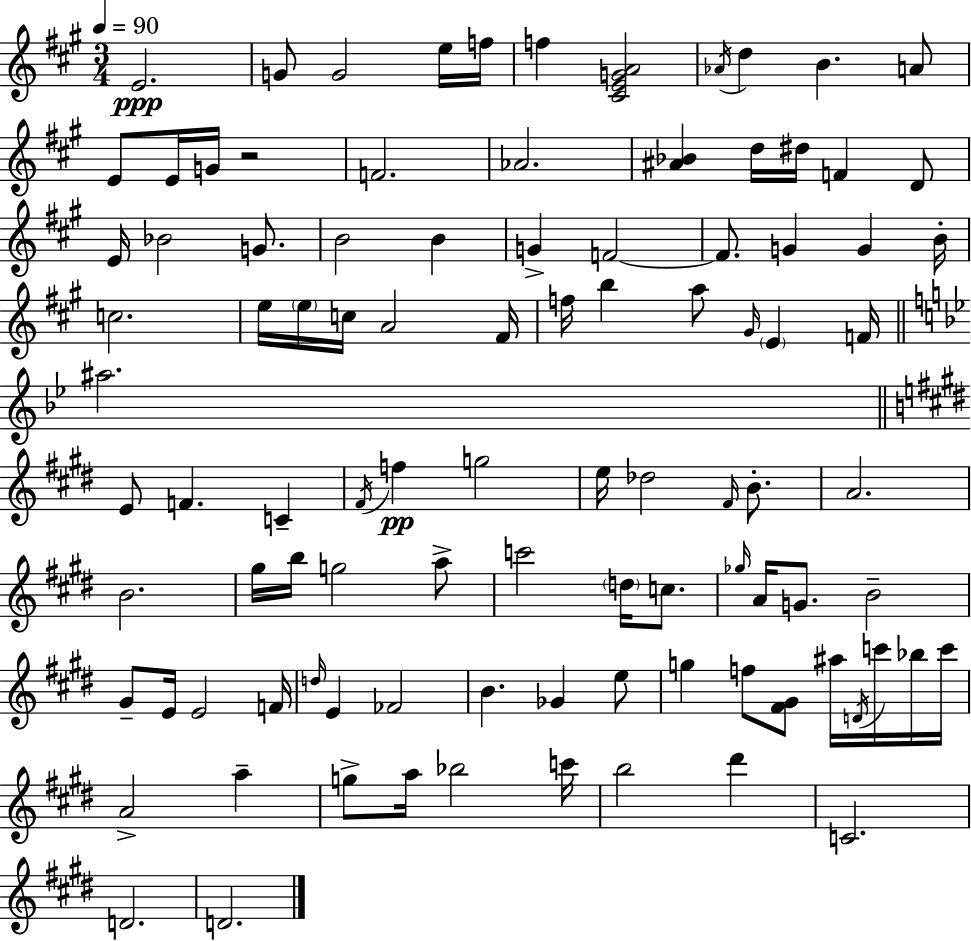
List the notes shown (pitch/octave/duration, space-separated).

E4/h. G4/e G4/h E5/s F5/s F5/q [C#4,E4,G4,A4]/h {Ab4/s} D5/q B4/q. A4/e E4/e E4/s G4/s R/h F4/h. Ab4/h. [A#4,Bb4]/q D5/s D#5/s F4/q D4/e E4/s Bb4/h G4/e. B4/h B4/q G4/q F4/h F4/e. G4/q G4/q B4/s C5/h. E5/s E5/s C5/s A4/h F#4/s F5/s B5/q A5/e {G#4/s} E4/q F4/s A#5/h. E4/e F4/q. C4/q {F#4/s} F5/q G5/h E5/s Db5/h {F#4/s} B4/e. A4/h. B4/h. G#5/s B5/s G5/h A5/e C6/h D5/s C5/e. {Gb5/s} A4/s G4/e. B4/h G#4/e E4/s E4/h F4/s {D5/s} E4/q Fb4/h B4/q. Gb4/q E5/e G5/q F5/e [F#4,G#4]/e A#5/s {D4/s} C6/s Bb5/s C6/s A4/h A5/q G5/e A5/s Bb5/h C6/s B5/h D#6/q C4/h. D4/h. D4/h.